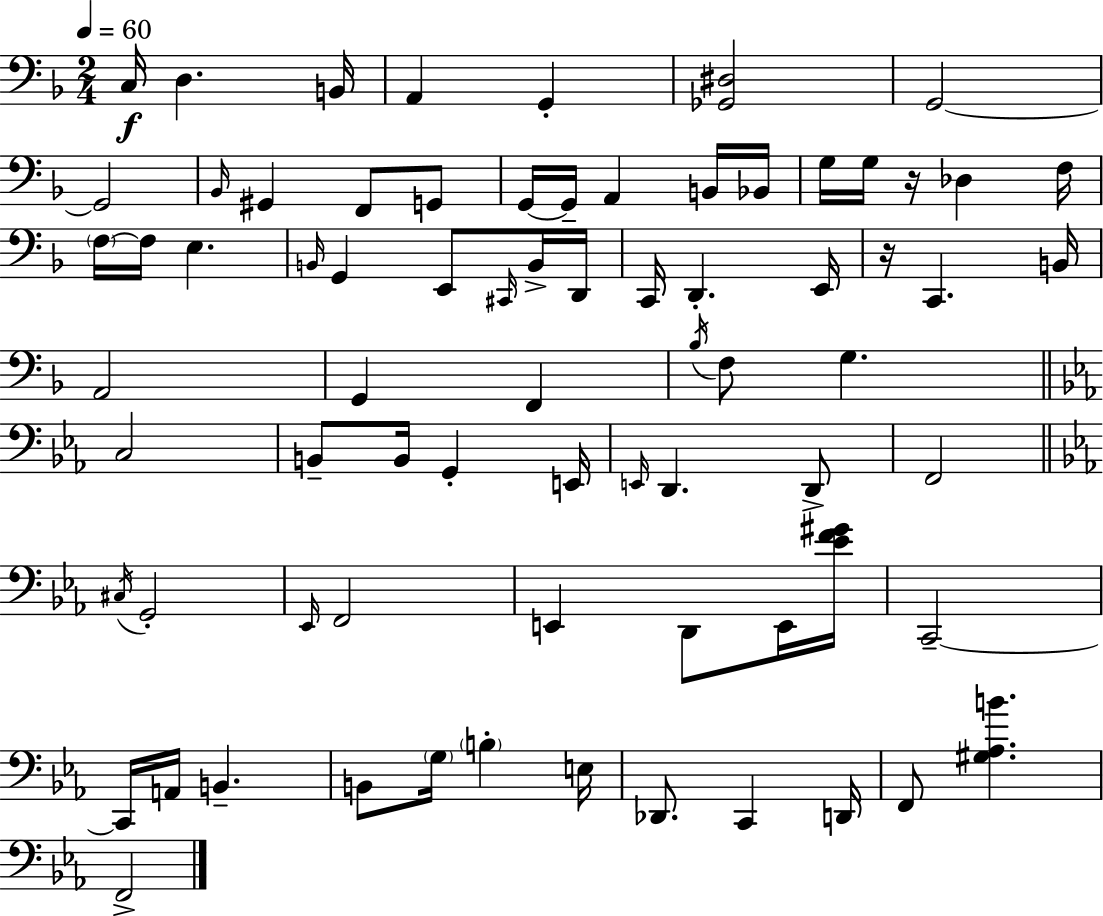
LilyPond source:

{
  \clef bass
  \numericTimeSignature
  \time 2/4
  \key d \minor
  \tempo 4 = 60
  c16\f d4. b,16 | a,4 g,4-. | <ges, dis>2 | g,2~ | \break g,2 | \grace { bes,16 } gis,4 f,8 g,8 | g,16~ g,16-- a,4 b,16 bes,16 | g16 g16 r16 des4 f16 | \break \parenthesize f16~ f16 e4. | \grace { b,16 } g,4 e,8 \grace { cis,16 } b,16-> d,16 | c,16 d,4.-. e,16 | r16 c,4. b,16 | \break a,2 | g,4 f,4 | \acciaccatura { bes16 } f8 g4. | \bar "||" \break \key ees \major c2 | b,8-- b,16 g,4-. e,16 | \grace { e,16 } d,4. d,8-> | f,2 | \break \bar "||" \break \key ees \major \acciaccatura { cis16 } g,2-. | \grace { ees,16 } f,2 | e,4 d,8 e,16 <ees' f' gis'>16 | c,2--~ | \break c,16 a,16 b,4.-- | b,8 \parenthesize g16 \parenthesize b4-. e16 | des,8. c,4 d,16 | f,8 <gis aes b'>4. | \break f,2-> | \bar "|."
}